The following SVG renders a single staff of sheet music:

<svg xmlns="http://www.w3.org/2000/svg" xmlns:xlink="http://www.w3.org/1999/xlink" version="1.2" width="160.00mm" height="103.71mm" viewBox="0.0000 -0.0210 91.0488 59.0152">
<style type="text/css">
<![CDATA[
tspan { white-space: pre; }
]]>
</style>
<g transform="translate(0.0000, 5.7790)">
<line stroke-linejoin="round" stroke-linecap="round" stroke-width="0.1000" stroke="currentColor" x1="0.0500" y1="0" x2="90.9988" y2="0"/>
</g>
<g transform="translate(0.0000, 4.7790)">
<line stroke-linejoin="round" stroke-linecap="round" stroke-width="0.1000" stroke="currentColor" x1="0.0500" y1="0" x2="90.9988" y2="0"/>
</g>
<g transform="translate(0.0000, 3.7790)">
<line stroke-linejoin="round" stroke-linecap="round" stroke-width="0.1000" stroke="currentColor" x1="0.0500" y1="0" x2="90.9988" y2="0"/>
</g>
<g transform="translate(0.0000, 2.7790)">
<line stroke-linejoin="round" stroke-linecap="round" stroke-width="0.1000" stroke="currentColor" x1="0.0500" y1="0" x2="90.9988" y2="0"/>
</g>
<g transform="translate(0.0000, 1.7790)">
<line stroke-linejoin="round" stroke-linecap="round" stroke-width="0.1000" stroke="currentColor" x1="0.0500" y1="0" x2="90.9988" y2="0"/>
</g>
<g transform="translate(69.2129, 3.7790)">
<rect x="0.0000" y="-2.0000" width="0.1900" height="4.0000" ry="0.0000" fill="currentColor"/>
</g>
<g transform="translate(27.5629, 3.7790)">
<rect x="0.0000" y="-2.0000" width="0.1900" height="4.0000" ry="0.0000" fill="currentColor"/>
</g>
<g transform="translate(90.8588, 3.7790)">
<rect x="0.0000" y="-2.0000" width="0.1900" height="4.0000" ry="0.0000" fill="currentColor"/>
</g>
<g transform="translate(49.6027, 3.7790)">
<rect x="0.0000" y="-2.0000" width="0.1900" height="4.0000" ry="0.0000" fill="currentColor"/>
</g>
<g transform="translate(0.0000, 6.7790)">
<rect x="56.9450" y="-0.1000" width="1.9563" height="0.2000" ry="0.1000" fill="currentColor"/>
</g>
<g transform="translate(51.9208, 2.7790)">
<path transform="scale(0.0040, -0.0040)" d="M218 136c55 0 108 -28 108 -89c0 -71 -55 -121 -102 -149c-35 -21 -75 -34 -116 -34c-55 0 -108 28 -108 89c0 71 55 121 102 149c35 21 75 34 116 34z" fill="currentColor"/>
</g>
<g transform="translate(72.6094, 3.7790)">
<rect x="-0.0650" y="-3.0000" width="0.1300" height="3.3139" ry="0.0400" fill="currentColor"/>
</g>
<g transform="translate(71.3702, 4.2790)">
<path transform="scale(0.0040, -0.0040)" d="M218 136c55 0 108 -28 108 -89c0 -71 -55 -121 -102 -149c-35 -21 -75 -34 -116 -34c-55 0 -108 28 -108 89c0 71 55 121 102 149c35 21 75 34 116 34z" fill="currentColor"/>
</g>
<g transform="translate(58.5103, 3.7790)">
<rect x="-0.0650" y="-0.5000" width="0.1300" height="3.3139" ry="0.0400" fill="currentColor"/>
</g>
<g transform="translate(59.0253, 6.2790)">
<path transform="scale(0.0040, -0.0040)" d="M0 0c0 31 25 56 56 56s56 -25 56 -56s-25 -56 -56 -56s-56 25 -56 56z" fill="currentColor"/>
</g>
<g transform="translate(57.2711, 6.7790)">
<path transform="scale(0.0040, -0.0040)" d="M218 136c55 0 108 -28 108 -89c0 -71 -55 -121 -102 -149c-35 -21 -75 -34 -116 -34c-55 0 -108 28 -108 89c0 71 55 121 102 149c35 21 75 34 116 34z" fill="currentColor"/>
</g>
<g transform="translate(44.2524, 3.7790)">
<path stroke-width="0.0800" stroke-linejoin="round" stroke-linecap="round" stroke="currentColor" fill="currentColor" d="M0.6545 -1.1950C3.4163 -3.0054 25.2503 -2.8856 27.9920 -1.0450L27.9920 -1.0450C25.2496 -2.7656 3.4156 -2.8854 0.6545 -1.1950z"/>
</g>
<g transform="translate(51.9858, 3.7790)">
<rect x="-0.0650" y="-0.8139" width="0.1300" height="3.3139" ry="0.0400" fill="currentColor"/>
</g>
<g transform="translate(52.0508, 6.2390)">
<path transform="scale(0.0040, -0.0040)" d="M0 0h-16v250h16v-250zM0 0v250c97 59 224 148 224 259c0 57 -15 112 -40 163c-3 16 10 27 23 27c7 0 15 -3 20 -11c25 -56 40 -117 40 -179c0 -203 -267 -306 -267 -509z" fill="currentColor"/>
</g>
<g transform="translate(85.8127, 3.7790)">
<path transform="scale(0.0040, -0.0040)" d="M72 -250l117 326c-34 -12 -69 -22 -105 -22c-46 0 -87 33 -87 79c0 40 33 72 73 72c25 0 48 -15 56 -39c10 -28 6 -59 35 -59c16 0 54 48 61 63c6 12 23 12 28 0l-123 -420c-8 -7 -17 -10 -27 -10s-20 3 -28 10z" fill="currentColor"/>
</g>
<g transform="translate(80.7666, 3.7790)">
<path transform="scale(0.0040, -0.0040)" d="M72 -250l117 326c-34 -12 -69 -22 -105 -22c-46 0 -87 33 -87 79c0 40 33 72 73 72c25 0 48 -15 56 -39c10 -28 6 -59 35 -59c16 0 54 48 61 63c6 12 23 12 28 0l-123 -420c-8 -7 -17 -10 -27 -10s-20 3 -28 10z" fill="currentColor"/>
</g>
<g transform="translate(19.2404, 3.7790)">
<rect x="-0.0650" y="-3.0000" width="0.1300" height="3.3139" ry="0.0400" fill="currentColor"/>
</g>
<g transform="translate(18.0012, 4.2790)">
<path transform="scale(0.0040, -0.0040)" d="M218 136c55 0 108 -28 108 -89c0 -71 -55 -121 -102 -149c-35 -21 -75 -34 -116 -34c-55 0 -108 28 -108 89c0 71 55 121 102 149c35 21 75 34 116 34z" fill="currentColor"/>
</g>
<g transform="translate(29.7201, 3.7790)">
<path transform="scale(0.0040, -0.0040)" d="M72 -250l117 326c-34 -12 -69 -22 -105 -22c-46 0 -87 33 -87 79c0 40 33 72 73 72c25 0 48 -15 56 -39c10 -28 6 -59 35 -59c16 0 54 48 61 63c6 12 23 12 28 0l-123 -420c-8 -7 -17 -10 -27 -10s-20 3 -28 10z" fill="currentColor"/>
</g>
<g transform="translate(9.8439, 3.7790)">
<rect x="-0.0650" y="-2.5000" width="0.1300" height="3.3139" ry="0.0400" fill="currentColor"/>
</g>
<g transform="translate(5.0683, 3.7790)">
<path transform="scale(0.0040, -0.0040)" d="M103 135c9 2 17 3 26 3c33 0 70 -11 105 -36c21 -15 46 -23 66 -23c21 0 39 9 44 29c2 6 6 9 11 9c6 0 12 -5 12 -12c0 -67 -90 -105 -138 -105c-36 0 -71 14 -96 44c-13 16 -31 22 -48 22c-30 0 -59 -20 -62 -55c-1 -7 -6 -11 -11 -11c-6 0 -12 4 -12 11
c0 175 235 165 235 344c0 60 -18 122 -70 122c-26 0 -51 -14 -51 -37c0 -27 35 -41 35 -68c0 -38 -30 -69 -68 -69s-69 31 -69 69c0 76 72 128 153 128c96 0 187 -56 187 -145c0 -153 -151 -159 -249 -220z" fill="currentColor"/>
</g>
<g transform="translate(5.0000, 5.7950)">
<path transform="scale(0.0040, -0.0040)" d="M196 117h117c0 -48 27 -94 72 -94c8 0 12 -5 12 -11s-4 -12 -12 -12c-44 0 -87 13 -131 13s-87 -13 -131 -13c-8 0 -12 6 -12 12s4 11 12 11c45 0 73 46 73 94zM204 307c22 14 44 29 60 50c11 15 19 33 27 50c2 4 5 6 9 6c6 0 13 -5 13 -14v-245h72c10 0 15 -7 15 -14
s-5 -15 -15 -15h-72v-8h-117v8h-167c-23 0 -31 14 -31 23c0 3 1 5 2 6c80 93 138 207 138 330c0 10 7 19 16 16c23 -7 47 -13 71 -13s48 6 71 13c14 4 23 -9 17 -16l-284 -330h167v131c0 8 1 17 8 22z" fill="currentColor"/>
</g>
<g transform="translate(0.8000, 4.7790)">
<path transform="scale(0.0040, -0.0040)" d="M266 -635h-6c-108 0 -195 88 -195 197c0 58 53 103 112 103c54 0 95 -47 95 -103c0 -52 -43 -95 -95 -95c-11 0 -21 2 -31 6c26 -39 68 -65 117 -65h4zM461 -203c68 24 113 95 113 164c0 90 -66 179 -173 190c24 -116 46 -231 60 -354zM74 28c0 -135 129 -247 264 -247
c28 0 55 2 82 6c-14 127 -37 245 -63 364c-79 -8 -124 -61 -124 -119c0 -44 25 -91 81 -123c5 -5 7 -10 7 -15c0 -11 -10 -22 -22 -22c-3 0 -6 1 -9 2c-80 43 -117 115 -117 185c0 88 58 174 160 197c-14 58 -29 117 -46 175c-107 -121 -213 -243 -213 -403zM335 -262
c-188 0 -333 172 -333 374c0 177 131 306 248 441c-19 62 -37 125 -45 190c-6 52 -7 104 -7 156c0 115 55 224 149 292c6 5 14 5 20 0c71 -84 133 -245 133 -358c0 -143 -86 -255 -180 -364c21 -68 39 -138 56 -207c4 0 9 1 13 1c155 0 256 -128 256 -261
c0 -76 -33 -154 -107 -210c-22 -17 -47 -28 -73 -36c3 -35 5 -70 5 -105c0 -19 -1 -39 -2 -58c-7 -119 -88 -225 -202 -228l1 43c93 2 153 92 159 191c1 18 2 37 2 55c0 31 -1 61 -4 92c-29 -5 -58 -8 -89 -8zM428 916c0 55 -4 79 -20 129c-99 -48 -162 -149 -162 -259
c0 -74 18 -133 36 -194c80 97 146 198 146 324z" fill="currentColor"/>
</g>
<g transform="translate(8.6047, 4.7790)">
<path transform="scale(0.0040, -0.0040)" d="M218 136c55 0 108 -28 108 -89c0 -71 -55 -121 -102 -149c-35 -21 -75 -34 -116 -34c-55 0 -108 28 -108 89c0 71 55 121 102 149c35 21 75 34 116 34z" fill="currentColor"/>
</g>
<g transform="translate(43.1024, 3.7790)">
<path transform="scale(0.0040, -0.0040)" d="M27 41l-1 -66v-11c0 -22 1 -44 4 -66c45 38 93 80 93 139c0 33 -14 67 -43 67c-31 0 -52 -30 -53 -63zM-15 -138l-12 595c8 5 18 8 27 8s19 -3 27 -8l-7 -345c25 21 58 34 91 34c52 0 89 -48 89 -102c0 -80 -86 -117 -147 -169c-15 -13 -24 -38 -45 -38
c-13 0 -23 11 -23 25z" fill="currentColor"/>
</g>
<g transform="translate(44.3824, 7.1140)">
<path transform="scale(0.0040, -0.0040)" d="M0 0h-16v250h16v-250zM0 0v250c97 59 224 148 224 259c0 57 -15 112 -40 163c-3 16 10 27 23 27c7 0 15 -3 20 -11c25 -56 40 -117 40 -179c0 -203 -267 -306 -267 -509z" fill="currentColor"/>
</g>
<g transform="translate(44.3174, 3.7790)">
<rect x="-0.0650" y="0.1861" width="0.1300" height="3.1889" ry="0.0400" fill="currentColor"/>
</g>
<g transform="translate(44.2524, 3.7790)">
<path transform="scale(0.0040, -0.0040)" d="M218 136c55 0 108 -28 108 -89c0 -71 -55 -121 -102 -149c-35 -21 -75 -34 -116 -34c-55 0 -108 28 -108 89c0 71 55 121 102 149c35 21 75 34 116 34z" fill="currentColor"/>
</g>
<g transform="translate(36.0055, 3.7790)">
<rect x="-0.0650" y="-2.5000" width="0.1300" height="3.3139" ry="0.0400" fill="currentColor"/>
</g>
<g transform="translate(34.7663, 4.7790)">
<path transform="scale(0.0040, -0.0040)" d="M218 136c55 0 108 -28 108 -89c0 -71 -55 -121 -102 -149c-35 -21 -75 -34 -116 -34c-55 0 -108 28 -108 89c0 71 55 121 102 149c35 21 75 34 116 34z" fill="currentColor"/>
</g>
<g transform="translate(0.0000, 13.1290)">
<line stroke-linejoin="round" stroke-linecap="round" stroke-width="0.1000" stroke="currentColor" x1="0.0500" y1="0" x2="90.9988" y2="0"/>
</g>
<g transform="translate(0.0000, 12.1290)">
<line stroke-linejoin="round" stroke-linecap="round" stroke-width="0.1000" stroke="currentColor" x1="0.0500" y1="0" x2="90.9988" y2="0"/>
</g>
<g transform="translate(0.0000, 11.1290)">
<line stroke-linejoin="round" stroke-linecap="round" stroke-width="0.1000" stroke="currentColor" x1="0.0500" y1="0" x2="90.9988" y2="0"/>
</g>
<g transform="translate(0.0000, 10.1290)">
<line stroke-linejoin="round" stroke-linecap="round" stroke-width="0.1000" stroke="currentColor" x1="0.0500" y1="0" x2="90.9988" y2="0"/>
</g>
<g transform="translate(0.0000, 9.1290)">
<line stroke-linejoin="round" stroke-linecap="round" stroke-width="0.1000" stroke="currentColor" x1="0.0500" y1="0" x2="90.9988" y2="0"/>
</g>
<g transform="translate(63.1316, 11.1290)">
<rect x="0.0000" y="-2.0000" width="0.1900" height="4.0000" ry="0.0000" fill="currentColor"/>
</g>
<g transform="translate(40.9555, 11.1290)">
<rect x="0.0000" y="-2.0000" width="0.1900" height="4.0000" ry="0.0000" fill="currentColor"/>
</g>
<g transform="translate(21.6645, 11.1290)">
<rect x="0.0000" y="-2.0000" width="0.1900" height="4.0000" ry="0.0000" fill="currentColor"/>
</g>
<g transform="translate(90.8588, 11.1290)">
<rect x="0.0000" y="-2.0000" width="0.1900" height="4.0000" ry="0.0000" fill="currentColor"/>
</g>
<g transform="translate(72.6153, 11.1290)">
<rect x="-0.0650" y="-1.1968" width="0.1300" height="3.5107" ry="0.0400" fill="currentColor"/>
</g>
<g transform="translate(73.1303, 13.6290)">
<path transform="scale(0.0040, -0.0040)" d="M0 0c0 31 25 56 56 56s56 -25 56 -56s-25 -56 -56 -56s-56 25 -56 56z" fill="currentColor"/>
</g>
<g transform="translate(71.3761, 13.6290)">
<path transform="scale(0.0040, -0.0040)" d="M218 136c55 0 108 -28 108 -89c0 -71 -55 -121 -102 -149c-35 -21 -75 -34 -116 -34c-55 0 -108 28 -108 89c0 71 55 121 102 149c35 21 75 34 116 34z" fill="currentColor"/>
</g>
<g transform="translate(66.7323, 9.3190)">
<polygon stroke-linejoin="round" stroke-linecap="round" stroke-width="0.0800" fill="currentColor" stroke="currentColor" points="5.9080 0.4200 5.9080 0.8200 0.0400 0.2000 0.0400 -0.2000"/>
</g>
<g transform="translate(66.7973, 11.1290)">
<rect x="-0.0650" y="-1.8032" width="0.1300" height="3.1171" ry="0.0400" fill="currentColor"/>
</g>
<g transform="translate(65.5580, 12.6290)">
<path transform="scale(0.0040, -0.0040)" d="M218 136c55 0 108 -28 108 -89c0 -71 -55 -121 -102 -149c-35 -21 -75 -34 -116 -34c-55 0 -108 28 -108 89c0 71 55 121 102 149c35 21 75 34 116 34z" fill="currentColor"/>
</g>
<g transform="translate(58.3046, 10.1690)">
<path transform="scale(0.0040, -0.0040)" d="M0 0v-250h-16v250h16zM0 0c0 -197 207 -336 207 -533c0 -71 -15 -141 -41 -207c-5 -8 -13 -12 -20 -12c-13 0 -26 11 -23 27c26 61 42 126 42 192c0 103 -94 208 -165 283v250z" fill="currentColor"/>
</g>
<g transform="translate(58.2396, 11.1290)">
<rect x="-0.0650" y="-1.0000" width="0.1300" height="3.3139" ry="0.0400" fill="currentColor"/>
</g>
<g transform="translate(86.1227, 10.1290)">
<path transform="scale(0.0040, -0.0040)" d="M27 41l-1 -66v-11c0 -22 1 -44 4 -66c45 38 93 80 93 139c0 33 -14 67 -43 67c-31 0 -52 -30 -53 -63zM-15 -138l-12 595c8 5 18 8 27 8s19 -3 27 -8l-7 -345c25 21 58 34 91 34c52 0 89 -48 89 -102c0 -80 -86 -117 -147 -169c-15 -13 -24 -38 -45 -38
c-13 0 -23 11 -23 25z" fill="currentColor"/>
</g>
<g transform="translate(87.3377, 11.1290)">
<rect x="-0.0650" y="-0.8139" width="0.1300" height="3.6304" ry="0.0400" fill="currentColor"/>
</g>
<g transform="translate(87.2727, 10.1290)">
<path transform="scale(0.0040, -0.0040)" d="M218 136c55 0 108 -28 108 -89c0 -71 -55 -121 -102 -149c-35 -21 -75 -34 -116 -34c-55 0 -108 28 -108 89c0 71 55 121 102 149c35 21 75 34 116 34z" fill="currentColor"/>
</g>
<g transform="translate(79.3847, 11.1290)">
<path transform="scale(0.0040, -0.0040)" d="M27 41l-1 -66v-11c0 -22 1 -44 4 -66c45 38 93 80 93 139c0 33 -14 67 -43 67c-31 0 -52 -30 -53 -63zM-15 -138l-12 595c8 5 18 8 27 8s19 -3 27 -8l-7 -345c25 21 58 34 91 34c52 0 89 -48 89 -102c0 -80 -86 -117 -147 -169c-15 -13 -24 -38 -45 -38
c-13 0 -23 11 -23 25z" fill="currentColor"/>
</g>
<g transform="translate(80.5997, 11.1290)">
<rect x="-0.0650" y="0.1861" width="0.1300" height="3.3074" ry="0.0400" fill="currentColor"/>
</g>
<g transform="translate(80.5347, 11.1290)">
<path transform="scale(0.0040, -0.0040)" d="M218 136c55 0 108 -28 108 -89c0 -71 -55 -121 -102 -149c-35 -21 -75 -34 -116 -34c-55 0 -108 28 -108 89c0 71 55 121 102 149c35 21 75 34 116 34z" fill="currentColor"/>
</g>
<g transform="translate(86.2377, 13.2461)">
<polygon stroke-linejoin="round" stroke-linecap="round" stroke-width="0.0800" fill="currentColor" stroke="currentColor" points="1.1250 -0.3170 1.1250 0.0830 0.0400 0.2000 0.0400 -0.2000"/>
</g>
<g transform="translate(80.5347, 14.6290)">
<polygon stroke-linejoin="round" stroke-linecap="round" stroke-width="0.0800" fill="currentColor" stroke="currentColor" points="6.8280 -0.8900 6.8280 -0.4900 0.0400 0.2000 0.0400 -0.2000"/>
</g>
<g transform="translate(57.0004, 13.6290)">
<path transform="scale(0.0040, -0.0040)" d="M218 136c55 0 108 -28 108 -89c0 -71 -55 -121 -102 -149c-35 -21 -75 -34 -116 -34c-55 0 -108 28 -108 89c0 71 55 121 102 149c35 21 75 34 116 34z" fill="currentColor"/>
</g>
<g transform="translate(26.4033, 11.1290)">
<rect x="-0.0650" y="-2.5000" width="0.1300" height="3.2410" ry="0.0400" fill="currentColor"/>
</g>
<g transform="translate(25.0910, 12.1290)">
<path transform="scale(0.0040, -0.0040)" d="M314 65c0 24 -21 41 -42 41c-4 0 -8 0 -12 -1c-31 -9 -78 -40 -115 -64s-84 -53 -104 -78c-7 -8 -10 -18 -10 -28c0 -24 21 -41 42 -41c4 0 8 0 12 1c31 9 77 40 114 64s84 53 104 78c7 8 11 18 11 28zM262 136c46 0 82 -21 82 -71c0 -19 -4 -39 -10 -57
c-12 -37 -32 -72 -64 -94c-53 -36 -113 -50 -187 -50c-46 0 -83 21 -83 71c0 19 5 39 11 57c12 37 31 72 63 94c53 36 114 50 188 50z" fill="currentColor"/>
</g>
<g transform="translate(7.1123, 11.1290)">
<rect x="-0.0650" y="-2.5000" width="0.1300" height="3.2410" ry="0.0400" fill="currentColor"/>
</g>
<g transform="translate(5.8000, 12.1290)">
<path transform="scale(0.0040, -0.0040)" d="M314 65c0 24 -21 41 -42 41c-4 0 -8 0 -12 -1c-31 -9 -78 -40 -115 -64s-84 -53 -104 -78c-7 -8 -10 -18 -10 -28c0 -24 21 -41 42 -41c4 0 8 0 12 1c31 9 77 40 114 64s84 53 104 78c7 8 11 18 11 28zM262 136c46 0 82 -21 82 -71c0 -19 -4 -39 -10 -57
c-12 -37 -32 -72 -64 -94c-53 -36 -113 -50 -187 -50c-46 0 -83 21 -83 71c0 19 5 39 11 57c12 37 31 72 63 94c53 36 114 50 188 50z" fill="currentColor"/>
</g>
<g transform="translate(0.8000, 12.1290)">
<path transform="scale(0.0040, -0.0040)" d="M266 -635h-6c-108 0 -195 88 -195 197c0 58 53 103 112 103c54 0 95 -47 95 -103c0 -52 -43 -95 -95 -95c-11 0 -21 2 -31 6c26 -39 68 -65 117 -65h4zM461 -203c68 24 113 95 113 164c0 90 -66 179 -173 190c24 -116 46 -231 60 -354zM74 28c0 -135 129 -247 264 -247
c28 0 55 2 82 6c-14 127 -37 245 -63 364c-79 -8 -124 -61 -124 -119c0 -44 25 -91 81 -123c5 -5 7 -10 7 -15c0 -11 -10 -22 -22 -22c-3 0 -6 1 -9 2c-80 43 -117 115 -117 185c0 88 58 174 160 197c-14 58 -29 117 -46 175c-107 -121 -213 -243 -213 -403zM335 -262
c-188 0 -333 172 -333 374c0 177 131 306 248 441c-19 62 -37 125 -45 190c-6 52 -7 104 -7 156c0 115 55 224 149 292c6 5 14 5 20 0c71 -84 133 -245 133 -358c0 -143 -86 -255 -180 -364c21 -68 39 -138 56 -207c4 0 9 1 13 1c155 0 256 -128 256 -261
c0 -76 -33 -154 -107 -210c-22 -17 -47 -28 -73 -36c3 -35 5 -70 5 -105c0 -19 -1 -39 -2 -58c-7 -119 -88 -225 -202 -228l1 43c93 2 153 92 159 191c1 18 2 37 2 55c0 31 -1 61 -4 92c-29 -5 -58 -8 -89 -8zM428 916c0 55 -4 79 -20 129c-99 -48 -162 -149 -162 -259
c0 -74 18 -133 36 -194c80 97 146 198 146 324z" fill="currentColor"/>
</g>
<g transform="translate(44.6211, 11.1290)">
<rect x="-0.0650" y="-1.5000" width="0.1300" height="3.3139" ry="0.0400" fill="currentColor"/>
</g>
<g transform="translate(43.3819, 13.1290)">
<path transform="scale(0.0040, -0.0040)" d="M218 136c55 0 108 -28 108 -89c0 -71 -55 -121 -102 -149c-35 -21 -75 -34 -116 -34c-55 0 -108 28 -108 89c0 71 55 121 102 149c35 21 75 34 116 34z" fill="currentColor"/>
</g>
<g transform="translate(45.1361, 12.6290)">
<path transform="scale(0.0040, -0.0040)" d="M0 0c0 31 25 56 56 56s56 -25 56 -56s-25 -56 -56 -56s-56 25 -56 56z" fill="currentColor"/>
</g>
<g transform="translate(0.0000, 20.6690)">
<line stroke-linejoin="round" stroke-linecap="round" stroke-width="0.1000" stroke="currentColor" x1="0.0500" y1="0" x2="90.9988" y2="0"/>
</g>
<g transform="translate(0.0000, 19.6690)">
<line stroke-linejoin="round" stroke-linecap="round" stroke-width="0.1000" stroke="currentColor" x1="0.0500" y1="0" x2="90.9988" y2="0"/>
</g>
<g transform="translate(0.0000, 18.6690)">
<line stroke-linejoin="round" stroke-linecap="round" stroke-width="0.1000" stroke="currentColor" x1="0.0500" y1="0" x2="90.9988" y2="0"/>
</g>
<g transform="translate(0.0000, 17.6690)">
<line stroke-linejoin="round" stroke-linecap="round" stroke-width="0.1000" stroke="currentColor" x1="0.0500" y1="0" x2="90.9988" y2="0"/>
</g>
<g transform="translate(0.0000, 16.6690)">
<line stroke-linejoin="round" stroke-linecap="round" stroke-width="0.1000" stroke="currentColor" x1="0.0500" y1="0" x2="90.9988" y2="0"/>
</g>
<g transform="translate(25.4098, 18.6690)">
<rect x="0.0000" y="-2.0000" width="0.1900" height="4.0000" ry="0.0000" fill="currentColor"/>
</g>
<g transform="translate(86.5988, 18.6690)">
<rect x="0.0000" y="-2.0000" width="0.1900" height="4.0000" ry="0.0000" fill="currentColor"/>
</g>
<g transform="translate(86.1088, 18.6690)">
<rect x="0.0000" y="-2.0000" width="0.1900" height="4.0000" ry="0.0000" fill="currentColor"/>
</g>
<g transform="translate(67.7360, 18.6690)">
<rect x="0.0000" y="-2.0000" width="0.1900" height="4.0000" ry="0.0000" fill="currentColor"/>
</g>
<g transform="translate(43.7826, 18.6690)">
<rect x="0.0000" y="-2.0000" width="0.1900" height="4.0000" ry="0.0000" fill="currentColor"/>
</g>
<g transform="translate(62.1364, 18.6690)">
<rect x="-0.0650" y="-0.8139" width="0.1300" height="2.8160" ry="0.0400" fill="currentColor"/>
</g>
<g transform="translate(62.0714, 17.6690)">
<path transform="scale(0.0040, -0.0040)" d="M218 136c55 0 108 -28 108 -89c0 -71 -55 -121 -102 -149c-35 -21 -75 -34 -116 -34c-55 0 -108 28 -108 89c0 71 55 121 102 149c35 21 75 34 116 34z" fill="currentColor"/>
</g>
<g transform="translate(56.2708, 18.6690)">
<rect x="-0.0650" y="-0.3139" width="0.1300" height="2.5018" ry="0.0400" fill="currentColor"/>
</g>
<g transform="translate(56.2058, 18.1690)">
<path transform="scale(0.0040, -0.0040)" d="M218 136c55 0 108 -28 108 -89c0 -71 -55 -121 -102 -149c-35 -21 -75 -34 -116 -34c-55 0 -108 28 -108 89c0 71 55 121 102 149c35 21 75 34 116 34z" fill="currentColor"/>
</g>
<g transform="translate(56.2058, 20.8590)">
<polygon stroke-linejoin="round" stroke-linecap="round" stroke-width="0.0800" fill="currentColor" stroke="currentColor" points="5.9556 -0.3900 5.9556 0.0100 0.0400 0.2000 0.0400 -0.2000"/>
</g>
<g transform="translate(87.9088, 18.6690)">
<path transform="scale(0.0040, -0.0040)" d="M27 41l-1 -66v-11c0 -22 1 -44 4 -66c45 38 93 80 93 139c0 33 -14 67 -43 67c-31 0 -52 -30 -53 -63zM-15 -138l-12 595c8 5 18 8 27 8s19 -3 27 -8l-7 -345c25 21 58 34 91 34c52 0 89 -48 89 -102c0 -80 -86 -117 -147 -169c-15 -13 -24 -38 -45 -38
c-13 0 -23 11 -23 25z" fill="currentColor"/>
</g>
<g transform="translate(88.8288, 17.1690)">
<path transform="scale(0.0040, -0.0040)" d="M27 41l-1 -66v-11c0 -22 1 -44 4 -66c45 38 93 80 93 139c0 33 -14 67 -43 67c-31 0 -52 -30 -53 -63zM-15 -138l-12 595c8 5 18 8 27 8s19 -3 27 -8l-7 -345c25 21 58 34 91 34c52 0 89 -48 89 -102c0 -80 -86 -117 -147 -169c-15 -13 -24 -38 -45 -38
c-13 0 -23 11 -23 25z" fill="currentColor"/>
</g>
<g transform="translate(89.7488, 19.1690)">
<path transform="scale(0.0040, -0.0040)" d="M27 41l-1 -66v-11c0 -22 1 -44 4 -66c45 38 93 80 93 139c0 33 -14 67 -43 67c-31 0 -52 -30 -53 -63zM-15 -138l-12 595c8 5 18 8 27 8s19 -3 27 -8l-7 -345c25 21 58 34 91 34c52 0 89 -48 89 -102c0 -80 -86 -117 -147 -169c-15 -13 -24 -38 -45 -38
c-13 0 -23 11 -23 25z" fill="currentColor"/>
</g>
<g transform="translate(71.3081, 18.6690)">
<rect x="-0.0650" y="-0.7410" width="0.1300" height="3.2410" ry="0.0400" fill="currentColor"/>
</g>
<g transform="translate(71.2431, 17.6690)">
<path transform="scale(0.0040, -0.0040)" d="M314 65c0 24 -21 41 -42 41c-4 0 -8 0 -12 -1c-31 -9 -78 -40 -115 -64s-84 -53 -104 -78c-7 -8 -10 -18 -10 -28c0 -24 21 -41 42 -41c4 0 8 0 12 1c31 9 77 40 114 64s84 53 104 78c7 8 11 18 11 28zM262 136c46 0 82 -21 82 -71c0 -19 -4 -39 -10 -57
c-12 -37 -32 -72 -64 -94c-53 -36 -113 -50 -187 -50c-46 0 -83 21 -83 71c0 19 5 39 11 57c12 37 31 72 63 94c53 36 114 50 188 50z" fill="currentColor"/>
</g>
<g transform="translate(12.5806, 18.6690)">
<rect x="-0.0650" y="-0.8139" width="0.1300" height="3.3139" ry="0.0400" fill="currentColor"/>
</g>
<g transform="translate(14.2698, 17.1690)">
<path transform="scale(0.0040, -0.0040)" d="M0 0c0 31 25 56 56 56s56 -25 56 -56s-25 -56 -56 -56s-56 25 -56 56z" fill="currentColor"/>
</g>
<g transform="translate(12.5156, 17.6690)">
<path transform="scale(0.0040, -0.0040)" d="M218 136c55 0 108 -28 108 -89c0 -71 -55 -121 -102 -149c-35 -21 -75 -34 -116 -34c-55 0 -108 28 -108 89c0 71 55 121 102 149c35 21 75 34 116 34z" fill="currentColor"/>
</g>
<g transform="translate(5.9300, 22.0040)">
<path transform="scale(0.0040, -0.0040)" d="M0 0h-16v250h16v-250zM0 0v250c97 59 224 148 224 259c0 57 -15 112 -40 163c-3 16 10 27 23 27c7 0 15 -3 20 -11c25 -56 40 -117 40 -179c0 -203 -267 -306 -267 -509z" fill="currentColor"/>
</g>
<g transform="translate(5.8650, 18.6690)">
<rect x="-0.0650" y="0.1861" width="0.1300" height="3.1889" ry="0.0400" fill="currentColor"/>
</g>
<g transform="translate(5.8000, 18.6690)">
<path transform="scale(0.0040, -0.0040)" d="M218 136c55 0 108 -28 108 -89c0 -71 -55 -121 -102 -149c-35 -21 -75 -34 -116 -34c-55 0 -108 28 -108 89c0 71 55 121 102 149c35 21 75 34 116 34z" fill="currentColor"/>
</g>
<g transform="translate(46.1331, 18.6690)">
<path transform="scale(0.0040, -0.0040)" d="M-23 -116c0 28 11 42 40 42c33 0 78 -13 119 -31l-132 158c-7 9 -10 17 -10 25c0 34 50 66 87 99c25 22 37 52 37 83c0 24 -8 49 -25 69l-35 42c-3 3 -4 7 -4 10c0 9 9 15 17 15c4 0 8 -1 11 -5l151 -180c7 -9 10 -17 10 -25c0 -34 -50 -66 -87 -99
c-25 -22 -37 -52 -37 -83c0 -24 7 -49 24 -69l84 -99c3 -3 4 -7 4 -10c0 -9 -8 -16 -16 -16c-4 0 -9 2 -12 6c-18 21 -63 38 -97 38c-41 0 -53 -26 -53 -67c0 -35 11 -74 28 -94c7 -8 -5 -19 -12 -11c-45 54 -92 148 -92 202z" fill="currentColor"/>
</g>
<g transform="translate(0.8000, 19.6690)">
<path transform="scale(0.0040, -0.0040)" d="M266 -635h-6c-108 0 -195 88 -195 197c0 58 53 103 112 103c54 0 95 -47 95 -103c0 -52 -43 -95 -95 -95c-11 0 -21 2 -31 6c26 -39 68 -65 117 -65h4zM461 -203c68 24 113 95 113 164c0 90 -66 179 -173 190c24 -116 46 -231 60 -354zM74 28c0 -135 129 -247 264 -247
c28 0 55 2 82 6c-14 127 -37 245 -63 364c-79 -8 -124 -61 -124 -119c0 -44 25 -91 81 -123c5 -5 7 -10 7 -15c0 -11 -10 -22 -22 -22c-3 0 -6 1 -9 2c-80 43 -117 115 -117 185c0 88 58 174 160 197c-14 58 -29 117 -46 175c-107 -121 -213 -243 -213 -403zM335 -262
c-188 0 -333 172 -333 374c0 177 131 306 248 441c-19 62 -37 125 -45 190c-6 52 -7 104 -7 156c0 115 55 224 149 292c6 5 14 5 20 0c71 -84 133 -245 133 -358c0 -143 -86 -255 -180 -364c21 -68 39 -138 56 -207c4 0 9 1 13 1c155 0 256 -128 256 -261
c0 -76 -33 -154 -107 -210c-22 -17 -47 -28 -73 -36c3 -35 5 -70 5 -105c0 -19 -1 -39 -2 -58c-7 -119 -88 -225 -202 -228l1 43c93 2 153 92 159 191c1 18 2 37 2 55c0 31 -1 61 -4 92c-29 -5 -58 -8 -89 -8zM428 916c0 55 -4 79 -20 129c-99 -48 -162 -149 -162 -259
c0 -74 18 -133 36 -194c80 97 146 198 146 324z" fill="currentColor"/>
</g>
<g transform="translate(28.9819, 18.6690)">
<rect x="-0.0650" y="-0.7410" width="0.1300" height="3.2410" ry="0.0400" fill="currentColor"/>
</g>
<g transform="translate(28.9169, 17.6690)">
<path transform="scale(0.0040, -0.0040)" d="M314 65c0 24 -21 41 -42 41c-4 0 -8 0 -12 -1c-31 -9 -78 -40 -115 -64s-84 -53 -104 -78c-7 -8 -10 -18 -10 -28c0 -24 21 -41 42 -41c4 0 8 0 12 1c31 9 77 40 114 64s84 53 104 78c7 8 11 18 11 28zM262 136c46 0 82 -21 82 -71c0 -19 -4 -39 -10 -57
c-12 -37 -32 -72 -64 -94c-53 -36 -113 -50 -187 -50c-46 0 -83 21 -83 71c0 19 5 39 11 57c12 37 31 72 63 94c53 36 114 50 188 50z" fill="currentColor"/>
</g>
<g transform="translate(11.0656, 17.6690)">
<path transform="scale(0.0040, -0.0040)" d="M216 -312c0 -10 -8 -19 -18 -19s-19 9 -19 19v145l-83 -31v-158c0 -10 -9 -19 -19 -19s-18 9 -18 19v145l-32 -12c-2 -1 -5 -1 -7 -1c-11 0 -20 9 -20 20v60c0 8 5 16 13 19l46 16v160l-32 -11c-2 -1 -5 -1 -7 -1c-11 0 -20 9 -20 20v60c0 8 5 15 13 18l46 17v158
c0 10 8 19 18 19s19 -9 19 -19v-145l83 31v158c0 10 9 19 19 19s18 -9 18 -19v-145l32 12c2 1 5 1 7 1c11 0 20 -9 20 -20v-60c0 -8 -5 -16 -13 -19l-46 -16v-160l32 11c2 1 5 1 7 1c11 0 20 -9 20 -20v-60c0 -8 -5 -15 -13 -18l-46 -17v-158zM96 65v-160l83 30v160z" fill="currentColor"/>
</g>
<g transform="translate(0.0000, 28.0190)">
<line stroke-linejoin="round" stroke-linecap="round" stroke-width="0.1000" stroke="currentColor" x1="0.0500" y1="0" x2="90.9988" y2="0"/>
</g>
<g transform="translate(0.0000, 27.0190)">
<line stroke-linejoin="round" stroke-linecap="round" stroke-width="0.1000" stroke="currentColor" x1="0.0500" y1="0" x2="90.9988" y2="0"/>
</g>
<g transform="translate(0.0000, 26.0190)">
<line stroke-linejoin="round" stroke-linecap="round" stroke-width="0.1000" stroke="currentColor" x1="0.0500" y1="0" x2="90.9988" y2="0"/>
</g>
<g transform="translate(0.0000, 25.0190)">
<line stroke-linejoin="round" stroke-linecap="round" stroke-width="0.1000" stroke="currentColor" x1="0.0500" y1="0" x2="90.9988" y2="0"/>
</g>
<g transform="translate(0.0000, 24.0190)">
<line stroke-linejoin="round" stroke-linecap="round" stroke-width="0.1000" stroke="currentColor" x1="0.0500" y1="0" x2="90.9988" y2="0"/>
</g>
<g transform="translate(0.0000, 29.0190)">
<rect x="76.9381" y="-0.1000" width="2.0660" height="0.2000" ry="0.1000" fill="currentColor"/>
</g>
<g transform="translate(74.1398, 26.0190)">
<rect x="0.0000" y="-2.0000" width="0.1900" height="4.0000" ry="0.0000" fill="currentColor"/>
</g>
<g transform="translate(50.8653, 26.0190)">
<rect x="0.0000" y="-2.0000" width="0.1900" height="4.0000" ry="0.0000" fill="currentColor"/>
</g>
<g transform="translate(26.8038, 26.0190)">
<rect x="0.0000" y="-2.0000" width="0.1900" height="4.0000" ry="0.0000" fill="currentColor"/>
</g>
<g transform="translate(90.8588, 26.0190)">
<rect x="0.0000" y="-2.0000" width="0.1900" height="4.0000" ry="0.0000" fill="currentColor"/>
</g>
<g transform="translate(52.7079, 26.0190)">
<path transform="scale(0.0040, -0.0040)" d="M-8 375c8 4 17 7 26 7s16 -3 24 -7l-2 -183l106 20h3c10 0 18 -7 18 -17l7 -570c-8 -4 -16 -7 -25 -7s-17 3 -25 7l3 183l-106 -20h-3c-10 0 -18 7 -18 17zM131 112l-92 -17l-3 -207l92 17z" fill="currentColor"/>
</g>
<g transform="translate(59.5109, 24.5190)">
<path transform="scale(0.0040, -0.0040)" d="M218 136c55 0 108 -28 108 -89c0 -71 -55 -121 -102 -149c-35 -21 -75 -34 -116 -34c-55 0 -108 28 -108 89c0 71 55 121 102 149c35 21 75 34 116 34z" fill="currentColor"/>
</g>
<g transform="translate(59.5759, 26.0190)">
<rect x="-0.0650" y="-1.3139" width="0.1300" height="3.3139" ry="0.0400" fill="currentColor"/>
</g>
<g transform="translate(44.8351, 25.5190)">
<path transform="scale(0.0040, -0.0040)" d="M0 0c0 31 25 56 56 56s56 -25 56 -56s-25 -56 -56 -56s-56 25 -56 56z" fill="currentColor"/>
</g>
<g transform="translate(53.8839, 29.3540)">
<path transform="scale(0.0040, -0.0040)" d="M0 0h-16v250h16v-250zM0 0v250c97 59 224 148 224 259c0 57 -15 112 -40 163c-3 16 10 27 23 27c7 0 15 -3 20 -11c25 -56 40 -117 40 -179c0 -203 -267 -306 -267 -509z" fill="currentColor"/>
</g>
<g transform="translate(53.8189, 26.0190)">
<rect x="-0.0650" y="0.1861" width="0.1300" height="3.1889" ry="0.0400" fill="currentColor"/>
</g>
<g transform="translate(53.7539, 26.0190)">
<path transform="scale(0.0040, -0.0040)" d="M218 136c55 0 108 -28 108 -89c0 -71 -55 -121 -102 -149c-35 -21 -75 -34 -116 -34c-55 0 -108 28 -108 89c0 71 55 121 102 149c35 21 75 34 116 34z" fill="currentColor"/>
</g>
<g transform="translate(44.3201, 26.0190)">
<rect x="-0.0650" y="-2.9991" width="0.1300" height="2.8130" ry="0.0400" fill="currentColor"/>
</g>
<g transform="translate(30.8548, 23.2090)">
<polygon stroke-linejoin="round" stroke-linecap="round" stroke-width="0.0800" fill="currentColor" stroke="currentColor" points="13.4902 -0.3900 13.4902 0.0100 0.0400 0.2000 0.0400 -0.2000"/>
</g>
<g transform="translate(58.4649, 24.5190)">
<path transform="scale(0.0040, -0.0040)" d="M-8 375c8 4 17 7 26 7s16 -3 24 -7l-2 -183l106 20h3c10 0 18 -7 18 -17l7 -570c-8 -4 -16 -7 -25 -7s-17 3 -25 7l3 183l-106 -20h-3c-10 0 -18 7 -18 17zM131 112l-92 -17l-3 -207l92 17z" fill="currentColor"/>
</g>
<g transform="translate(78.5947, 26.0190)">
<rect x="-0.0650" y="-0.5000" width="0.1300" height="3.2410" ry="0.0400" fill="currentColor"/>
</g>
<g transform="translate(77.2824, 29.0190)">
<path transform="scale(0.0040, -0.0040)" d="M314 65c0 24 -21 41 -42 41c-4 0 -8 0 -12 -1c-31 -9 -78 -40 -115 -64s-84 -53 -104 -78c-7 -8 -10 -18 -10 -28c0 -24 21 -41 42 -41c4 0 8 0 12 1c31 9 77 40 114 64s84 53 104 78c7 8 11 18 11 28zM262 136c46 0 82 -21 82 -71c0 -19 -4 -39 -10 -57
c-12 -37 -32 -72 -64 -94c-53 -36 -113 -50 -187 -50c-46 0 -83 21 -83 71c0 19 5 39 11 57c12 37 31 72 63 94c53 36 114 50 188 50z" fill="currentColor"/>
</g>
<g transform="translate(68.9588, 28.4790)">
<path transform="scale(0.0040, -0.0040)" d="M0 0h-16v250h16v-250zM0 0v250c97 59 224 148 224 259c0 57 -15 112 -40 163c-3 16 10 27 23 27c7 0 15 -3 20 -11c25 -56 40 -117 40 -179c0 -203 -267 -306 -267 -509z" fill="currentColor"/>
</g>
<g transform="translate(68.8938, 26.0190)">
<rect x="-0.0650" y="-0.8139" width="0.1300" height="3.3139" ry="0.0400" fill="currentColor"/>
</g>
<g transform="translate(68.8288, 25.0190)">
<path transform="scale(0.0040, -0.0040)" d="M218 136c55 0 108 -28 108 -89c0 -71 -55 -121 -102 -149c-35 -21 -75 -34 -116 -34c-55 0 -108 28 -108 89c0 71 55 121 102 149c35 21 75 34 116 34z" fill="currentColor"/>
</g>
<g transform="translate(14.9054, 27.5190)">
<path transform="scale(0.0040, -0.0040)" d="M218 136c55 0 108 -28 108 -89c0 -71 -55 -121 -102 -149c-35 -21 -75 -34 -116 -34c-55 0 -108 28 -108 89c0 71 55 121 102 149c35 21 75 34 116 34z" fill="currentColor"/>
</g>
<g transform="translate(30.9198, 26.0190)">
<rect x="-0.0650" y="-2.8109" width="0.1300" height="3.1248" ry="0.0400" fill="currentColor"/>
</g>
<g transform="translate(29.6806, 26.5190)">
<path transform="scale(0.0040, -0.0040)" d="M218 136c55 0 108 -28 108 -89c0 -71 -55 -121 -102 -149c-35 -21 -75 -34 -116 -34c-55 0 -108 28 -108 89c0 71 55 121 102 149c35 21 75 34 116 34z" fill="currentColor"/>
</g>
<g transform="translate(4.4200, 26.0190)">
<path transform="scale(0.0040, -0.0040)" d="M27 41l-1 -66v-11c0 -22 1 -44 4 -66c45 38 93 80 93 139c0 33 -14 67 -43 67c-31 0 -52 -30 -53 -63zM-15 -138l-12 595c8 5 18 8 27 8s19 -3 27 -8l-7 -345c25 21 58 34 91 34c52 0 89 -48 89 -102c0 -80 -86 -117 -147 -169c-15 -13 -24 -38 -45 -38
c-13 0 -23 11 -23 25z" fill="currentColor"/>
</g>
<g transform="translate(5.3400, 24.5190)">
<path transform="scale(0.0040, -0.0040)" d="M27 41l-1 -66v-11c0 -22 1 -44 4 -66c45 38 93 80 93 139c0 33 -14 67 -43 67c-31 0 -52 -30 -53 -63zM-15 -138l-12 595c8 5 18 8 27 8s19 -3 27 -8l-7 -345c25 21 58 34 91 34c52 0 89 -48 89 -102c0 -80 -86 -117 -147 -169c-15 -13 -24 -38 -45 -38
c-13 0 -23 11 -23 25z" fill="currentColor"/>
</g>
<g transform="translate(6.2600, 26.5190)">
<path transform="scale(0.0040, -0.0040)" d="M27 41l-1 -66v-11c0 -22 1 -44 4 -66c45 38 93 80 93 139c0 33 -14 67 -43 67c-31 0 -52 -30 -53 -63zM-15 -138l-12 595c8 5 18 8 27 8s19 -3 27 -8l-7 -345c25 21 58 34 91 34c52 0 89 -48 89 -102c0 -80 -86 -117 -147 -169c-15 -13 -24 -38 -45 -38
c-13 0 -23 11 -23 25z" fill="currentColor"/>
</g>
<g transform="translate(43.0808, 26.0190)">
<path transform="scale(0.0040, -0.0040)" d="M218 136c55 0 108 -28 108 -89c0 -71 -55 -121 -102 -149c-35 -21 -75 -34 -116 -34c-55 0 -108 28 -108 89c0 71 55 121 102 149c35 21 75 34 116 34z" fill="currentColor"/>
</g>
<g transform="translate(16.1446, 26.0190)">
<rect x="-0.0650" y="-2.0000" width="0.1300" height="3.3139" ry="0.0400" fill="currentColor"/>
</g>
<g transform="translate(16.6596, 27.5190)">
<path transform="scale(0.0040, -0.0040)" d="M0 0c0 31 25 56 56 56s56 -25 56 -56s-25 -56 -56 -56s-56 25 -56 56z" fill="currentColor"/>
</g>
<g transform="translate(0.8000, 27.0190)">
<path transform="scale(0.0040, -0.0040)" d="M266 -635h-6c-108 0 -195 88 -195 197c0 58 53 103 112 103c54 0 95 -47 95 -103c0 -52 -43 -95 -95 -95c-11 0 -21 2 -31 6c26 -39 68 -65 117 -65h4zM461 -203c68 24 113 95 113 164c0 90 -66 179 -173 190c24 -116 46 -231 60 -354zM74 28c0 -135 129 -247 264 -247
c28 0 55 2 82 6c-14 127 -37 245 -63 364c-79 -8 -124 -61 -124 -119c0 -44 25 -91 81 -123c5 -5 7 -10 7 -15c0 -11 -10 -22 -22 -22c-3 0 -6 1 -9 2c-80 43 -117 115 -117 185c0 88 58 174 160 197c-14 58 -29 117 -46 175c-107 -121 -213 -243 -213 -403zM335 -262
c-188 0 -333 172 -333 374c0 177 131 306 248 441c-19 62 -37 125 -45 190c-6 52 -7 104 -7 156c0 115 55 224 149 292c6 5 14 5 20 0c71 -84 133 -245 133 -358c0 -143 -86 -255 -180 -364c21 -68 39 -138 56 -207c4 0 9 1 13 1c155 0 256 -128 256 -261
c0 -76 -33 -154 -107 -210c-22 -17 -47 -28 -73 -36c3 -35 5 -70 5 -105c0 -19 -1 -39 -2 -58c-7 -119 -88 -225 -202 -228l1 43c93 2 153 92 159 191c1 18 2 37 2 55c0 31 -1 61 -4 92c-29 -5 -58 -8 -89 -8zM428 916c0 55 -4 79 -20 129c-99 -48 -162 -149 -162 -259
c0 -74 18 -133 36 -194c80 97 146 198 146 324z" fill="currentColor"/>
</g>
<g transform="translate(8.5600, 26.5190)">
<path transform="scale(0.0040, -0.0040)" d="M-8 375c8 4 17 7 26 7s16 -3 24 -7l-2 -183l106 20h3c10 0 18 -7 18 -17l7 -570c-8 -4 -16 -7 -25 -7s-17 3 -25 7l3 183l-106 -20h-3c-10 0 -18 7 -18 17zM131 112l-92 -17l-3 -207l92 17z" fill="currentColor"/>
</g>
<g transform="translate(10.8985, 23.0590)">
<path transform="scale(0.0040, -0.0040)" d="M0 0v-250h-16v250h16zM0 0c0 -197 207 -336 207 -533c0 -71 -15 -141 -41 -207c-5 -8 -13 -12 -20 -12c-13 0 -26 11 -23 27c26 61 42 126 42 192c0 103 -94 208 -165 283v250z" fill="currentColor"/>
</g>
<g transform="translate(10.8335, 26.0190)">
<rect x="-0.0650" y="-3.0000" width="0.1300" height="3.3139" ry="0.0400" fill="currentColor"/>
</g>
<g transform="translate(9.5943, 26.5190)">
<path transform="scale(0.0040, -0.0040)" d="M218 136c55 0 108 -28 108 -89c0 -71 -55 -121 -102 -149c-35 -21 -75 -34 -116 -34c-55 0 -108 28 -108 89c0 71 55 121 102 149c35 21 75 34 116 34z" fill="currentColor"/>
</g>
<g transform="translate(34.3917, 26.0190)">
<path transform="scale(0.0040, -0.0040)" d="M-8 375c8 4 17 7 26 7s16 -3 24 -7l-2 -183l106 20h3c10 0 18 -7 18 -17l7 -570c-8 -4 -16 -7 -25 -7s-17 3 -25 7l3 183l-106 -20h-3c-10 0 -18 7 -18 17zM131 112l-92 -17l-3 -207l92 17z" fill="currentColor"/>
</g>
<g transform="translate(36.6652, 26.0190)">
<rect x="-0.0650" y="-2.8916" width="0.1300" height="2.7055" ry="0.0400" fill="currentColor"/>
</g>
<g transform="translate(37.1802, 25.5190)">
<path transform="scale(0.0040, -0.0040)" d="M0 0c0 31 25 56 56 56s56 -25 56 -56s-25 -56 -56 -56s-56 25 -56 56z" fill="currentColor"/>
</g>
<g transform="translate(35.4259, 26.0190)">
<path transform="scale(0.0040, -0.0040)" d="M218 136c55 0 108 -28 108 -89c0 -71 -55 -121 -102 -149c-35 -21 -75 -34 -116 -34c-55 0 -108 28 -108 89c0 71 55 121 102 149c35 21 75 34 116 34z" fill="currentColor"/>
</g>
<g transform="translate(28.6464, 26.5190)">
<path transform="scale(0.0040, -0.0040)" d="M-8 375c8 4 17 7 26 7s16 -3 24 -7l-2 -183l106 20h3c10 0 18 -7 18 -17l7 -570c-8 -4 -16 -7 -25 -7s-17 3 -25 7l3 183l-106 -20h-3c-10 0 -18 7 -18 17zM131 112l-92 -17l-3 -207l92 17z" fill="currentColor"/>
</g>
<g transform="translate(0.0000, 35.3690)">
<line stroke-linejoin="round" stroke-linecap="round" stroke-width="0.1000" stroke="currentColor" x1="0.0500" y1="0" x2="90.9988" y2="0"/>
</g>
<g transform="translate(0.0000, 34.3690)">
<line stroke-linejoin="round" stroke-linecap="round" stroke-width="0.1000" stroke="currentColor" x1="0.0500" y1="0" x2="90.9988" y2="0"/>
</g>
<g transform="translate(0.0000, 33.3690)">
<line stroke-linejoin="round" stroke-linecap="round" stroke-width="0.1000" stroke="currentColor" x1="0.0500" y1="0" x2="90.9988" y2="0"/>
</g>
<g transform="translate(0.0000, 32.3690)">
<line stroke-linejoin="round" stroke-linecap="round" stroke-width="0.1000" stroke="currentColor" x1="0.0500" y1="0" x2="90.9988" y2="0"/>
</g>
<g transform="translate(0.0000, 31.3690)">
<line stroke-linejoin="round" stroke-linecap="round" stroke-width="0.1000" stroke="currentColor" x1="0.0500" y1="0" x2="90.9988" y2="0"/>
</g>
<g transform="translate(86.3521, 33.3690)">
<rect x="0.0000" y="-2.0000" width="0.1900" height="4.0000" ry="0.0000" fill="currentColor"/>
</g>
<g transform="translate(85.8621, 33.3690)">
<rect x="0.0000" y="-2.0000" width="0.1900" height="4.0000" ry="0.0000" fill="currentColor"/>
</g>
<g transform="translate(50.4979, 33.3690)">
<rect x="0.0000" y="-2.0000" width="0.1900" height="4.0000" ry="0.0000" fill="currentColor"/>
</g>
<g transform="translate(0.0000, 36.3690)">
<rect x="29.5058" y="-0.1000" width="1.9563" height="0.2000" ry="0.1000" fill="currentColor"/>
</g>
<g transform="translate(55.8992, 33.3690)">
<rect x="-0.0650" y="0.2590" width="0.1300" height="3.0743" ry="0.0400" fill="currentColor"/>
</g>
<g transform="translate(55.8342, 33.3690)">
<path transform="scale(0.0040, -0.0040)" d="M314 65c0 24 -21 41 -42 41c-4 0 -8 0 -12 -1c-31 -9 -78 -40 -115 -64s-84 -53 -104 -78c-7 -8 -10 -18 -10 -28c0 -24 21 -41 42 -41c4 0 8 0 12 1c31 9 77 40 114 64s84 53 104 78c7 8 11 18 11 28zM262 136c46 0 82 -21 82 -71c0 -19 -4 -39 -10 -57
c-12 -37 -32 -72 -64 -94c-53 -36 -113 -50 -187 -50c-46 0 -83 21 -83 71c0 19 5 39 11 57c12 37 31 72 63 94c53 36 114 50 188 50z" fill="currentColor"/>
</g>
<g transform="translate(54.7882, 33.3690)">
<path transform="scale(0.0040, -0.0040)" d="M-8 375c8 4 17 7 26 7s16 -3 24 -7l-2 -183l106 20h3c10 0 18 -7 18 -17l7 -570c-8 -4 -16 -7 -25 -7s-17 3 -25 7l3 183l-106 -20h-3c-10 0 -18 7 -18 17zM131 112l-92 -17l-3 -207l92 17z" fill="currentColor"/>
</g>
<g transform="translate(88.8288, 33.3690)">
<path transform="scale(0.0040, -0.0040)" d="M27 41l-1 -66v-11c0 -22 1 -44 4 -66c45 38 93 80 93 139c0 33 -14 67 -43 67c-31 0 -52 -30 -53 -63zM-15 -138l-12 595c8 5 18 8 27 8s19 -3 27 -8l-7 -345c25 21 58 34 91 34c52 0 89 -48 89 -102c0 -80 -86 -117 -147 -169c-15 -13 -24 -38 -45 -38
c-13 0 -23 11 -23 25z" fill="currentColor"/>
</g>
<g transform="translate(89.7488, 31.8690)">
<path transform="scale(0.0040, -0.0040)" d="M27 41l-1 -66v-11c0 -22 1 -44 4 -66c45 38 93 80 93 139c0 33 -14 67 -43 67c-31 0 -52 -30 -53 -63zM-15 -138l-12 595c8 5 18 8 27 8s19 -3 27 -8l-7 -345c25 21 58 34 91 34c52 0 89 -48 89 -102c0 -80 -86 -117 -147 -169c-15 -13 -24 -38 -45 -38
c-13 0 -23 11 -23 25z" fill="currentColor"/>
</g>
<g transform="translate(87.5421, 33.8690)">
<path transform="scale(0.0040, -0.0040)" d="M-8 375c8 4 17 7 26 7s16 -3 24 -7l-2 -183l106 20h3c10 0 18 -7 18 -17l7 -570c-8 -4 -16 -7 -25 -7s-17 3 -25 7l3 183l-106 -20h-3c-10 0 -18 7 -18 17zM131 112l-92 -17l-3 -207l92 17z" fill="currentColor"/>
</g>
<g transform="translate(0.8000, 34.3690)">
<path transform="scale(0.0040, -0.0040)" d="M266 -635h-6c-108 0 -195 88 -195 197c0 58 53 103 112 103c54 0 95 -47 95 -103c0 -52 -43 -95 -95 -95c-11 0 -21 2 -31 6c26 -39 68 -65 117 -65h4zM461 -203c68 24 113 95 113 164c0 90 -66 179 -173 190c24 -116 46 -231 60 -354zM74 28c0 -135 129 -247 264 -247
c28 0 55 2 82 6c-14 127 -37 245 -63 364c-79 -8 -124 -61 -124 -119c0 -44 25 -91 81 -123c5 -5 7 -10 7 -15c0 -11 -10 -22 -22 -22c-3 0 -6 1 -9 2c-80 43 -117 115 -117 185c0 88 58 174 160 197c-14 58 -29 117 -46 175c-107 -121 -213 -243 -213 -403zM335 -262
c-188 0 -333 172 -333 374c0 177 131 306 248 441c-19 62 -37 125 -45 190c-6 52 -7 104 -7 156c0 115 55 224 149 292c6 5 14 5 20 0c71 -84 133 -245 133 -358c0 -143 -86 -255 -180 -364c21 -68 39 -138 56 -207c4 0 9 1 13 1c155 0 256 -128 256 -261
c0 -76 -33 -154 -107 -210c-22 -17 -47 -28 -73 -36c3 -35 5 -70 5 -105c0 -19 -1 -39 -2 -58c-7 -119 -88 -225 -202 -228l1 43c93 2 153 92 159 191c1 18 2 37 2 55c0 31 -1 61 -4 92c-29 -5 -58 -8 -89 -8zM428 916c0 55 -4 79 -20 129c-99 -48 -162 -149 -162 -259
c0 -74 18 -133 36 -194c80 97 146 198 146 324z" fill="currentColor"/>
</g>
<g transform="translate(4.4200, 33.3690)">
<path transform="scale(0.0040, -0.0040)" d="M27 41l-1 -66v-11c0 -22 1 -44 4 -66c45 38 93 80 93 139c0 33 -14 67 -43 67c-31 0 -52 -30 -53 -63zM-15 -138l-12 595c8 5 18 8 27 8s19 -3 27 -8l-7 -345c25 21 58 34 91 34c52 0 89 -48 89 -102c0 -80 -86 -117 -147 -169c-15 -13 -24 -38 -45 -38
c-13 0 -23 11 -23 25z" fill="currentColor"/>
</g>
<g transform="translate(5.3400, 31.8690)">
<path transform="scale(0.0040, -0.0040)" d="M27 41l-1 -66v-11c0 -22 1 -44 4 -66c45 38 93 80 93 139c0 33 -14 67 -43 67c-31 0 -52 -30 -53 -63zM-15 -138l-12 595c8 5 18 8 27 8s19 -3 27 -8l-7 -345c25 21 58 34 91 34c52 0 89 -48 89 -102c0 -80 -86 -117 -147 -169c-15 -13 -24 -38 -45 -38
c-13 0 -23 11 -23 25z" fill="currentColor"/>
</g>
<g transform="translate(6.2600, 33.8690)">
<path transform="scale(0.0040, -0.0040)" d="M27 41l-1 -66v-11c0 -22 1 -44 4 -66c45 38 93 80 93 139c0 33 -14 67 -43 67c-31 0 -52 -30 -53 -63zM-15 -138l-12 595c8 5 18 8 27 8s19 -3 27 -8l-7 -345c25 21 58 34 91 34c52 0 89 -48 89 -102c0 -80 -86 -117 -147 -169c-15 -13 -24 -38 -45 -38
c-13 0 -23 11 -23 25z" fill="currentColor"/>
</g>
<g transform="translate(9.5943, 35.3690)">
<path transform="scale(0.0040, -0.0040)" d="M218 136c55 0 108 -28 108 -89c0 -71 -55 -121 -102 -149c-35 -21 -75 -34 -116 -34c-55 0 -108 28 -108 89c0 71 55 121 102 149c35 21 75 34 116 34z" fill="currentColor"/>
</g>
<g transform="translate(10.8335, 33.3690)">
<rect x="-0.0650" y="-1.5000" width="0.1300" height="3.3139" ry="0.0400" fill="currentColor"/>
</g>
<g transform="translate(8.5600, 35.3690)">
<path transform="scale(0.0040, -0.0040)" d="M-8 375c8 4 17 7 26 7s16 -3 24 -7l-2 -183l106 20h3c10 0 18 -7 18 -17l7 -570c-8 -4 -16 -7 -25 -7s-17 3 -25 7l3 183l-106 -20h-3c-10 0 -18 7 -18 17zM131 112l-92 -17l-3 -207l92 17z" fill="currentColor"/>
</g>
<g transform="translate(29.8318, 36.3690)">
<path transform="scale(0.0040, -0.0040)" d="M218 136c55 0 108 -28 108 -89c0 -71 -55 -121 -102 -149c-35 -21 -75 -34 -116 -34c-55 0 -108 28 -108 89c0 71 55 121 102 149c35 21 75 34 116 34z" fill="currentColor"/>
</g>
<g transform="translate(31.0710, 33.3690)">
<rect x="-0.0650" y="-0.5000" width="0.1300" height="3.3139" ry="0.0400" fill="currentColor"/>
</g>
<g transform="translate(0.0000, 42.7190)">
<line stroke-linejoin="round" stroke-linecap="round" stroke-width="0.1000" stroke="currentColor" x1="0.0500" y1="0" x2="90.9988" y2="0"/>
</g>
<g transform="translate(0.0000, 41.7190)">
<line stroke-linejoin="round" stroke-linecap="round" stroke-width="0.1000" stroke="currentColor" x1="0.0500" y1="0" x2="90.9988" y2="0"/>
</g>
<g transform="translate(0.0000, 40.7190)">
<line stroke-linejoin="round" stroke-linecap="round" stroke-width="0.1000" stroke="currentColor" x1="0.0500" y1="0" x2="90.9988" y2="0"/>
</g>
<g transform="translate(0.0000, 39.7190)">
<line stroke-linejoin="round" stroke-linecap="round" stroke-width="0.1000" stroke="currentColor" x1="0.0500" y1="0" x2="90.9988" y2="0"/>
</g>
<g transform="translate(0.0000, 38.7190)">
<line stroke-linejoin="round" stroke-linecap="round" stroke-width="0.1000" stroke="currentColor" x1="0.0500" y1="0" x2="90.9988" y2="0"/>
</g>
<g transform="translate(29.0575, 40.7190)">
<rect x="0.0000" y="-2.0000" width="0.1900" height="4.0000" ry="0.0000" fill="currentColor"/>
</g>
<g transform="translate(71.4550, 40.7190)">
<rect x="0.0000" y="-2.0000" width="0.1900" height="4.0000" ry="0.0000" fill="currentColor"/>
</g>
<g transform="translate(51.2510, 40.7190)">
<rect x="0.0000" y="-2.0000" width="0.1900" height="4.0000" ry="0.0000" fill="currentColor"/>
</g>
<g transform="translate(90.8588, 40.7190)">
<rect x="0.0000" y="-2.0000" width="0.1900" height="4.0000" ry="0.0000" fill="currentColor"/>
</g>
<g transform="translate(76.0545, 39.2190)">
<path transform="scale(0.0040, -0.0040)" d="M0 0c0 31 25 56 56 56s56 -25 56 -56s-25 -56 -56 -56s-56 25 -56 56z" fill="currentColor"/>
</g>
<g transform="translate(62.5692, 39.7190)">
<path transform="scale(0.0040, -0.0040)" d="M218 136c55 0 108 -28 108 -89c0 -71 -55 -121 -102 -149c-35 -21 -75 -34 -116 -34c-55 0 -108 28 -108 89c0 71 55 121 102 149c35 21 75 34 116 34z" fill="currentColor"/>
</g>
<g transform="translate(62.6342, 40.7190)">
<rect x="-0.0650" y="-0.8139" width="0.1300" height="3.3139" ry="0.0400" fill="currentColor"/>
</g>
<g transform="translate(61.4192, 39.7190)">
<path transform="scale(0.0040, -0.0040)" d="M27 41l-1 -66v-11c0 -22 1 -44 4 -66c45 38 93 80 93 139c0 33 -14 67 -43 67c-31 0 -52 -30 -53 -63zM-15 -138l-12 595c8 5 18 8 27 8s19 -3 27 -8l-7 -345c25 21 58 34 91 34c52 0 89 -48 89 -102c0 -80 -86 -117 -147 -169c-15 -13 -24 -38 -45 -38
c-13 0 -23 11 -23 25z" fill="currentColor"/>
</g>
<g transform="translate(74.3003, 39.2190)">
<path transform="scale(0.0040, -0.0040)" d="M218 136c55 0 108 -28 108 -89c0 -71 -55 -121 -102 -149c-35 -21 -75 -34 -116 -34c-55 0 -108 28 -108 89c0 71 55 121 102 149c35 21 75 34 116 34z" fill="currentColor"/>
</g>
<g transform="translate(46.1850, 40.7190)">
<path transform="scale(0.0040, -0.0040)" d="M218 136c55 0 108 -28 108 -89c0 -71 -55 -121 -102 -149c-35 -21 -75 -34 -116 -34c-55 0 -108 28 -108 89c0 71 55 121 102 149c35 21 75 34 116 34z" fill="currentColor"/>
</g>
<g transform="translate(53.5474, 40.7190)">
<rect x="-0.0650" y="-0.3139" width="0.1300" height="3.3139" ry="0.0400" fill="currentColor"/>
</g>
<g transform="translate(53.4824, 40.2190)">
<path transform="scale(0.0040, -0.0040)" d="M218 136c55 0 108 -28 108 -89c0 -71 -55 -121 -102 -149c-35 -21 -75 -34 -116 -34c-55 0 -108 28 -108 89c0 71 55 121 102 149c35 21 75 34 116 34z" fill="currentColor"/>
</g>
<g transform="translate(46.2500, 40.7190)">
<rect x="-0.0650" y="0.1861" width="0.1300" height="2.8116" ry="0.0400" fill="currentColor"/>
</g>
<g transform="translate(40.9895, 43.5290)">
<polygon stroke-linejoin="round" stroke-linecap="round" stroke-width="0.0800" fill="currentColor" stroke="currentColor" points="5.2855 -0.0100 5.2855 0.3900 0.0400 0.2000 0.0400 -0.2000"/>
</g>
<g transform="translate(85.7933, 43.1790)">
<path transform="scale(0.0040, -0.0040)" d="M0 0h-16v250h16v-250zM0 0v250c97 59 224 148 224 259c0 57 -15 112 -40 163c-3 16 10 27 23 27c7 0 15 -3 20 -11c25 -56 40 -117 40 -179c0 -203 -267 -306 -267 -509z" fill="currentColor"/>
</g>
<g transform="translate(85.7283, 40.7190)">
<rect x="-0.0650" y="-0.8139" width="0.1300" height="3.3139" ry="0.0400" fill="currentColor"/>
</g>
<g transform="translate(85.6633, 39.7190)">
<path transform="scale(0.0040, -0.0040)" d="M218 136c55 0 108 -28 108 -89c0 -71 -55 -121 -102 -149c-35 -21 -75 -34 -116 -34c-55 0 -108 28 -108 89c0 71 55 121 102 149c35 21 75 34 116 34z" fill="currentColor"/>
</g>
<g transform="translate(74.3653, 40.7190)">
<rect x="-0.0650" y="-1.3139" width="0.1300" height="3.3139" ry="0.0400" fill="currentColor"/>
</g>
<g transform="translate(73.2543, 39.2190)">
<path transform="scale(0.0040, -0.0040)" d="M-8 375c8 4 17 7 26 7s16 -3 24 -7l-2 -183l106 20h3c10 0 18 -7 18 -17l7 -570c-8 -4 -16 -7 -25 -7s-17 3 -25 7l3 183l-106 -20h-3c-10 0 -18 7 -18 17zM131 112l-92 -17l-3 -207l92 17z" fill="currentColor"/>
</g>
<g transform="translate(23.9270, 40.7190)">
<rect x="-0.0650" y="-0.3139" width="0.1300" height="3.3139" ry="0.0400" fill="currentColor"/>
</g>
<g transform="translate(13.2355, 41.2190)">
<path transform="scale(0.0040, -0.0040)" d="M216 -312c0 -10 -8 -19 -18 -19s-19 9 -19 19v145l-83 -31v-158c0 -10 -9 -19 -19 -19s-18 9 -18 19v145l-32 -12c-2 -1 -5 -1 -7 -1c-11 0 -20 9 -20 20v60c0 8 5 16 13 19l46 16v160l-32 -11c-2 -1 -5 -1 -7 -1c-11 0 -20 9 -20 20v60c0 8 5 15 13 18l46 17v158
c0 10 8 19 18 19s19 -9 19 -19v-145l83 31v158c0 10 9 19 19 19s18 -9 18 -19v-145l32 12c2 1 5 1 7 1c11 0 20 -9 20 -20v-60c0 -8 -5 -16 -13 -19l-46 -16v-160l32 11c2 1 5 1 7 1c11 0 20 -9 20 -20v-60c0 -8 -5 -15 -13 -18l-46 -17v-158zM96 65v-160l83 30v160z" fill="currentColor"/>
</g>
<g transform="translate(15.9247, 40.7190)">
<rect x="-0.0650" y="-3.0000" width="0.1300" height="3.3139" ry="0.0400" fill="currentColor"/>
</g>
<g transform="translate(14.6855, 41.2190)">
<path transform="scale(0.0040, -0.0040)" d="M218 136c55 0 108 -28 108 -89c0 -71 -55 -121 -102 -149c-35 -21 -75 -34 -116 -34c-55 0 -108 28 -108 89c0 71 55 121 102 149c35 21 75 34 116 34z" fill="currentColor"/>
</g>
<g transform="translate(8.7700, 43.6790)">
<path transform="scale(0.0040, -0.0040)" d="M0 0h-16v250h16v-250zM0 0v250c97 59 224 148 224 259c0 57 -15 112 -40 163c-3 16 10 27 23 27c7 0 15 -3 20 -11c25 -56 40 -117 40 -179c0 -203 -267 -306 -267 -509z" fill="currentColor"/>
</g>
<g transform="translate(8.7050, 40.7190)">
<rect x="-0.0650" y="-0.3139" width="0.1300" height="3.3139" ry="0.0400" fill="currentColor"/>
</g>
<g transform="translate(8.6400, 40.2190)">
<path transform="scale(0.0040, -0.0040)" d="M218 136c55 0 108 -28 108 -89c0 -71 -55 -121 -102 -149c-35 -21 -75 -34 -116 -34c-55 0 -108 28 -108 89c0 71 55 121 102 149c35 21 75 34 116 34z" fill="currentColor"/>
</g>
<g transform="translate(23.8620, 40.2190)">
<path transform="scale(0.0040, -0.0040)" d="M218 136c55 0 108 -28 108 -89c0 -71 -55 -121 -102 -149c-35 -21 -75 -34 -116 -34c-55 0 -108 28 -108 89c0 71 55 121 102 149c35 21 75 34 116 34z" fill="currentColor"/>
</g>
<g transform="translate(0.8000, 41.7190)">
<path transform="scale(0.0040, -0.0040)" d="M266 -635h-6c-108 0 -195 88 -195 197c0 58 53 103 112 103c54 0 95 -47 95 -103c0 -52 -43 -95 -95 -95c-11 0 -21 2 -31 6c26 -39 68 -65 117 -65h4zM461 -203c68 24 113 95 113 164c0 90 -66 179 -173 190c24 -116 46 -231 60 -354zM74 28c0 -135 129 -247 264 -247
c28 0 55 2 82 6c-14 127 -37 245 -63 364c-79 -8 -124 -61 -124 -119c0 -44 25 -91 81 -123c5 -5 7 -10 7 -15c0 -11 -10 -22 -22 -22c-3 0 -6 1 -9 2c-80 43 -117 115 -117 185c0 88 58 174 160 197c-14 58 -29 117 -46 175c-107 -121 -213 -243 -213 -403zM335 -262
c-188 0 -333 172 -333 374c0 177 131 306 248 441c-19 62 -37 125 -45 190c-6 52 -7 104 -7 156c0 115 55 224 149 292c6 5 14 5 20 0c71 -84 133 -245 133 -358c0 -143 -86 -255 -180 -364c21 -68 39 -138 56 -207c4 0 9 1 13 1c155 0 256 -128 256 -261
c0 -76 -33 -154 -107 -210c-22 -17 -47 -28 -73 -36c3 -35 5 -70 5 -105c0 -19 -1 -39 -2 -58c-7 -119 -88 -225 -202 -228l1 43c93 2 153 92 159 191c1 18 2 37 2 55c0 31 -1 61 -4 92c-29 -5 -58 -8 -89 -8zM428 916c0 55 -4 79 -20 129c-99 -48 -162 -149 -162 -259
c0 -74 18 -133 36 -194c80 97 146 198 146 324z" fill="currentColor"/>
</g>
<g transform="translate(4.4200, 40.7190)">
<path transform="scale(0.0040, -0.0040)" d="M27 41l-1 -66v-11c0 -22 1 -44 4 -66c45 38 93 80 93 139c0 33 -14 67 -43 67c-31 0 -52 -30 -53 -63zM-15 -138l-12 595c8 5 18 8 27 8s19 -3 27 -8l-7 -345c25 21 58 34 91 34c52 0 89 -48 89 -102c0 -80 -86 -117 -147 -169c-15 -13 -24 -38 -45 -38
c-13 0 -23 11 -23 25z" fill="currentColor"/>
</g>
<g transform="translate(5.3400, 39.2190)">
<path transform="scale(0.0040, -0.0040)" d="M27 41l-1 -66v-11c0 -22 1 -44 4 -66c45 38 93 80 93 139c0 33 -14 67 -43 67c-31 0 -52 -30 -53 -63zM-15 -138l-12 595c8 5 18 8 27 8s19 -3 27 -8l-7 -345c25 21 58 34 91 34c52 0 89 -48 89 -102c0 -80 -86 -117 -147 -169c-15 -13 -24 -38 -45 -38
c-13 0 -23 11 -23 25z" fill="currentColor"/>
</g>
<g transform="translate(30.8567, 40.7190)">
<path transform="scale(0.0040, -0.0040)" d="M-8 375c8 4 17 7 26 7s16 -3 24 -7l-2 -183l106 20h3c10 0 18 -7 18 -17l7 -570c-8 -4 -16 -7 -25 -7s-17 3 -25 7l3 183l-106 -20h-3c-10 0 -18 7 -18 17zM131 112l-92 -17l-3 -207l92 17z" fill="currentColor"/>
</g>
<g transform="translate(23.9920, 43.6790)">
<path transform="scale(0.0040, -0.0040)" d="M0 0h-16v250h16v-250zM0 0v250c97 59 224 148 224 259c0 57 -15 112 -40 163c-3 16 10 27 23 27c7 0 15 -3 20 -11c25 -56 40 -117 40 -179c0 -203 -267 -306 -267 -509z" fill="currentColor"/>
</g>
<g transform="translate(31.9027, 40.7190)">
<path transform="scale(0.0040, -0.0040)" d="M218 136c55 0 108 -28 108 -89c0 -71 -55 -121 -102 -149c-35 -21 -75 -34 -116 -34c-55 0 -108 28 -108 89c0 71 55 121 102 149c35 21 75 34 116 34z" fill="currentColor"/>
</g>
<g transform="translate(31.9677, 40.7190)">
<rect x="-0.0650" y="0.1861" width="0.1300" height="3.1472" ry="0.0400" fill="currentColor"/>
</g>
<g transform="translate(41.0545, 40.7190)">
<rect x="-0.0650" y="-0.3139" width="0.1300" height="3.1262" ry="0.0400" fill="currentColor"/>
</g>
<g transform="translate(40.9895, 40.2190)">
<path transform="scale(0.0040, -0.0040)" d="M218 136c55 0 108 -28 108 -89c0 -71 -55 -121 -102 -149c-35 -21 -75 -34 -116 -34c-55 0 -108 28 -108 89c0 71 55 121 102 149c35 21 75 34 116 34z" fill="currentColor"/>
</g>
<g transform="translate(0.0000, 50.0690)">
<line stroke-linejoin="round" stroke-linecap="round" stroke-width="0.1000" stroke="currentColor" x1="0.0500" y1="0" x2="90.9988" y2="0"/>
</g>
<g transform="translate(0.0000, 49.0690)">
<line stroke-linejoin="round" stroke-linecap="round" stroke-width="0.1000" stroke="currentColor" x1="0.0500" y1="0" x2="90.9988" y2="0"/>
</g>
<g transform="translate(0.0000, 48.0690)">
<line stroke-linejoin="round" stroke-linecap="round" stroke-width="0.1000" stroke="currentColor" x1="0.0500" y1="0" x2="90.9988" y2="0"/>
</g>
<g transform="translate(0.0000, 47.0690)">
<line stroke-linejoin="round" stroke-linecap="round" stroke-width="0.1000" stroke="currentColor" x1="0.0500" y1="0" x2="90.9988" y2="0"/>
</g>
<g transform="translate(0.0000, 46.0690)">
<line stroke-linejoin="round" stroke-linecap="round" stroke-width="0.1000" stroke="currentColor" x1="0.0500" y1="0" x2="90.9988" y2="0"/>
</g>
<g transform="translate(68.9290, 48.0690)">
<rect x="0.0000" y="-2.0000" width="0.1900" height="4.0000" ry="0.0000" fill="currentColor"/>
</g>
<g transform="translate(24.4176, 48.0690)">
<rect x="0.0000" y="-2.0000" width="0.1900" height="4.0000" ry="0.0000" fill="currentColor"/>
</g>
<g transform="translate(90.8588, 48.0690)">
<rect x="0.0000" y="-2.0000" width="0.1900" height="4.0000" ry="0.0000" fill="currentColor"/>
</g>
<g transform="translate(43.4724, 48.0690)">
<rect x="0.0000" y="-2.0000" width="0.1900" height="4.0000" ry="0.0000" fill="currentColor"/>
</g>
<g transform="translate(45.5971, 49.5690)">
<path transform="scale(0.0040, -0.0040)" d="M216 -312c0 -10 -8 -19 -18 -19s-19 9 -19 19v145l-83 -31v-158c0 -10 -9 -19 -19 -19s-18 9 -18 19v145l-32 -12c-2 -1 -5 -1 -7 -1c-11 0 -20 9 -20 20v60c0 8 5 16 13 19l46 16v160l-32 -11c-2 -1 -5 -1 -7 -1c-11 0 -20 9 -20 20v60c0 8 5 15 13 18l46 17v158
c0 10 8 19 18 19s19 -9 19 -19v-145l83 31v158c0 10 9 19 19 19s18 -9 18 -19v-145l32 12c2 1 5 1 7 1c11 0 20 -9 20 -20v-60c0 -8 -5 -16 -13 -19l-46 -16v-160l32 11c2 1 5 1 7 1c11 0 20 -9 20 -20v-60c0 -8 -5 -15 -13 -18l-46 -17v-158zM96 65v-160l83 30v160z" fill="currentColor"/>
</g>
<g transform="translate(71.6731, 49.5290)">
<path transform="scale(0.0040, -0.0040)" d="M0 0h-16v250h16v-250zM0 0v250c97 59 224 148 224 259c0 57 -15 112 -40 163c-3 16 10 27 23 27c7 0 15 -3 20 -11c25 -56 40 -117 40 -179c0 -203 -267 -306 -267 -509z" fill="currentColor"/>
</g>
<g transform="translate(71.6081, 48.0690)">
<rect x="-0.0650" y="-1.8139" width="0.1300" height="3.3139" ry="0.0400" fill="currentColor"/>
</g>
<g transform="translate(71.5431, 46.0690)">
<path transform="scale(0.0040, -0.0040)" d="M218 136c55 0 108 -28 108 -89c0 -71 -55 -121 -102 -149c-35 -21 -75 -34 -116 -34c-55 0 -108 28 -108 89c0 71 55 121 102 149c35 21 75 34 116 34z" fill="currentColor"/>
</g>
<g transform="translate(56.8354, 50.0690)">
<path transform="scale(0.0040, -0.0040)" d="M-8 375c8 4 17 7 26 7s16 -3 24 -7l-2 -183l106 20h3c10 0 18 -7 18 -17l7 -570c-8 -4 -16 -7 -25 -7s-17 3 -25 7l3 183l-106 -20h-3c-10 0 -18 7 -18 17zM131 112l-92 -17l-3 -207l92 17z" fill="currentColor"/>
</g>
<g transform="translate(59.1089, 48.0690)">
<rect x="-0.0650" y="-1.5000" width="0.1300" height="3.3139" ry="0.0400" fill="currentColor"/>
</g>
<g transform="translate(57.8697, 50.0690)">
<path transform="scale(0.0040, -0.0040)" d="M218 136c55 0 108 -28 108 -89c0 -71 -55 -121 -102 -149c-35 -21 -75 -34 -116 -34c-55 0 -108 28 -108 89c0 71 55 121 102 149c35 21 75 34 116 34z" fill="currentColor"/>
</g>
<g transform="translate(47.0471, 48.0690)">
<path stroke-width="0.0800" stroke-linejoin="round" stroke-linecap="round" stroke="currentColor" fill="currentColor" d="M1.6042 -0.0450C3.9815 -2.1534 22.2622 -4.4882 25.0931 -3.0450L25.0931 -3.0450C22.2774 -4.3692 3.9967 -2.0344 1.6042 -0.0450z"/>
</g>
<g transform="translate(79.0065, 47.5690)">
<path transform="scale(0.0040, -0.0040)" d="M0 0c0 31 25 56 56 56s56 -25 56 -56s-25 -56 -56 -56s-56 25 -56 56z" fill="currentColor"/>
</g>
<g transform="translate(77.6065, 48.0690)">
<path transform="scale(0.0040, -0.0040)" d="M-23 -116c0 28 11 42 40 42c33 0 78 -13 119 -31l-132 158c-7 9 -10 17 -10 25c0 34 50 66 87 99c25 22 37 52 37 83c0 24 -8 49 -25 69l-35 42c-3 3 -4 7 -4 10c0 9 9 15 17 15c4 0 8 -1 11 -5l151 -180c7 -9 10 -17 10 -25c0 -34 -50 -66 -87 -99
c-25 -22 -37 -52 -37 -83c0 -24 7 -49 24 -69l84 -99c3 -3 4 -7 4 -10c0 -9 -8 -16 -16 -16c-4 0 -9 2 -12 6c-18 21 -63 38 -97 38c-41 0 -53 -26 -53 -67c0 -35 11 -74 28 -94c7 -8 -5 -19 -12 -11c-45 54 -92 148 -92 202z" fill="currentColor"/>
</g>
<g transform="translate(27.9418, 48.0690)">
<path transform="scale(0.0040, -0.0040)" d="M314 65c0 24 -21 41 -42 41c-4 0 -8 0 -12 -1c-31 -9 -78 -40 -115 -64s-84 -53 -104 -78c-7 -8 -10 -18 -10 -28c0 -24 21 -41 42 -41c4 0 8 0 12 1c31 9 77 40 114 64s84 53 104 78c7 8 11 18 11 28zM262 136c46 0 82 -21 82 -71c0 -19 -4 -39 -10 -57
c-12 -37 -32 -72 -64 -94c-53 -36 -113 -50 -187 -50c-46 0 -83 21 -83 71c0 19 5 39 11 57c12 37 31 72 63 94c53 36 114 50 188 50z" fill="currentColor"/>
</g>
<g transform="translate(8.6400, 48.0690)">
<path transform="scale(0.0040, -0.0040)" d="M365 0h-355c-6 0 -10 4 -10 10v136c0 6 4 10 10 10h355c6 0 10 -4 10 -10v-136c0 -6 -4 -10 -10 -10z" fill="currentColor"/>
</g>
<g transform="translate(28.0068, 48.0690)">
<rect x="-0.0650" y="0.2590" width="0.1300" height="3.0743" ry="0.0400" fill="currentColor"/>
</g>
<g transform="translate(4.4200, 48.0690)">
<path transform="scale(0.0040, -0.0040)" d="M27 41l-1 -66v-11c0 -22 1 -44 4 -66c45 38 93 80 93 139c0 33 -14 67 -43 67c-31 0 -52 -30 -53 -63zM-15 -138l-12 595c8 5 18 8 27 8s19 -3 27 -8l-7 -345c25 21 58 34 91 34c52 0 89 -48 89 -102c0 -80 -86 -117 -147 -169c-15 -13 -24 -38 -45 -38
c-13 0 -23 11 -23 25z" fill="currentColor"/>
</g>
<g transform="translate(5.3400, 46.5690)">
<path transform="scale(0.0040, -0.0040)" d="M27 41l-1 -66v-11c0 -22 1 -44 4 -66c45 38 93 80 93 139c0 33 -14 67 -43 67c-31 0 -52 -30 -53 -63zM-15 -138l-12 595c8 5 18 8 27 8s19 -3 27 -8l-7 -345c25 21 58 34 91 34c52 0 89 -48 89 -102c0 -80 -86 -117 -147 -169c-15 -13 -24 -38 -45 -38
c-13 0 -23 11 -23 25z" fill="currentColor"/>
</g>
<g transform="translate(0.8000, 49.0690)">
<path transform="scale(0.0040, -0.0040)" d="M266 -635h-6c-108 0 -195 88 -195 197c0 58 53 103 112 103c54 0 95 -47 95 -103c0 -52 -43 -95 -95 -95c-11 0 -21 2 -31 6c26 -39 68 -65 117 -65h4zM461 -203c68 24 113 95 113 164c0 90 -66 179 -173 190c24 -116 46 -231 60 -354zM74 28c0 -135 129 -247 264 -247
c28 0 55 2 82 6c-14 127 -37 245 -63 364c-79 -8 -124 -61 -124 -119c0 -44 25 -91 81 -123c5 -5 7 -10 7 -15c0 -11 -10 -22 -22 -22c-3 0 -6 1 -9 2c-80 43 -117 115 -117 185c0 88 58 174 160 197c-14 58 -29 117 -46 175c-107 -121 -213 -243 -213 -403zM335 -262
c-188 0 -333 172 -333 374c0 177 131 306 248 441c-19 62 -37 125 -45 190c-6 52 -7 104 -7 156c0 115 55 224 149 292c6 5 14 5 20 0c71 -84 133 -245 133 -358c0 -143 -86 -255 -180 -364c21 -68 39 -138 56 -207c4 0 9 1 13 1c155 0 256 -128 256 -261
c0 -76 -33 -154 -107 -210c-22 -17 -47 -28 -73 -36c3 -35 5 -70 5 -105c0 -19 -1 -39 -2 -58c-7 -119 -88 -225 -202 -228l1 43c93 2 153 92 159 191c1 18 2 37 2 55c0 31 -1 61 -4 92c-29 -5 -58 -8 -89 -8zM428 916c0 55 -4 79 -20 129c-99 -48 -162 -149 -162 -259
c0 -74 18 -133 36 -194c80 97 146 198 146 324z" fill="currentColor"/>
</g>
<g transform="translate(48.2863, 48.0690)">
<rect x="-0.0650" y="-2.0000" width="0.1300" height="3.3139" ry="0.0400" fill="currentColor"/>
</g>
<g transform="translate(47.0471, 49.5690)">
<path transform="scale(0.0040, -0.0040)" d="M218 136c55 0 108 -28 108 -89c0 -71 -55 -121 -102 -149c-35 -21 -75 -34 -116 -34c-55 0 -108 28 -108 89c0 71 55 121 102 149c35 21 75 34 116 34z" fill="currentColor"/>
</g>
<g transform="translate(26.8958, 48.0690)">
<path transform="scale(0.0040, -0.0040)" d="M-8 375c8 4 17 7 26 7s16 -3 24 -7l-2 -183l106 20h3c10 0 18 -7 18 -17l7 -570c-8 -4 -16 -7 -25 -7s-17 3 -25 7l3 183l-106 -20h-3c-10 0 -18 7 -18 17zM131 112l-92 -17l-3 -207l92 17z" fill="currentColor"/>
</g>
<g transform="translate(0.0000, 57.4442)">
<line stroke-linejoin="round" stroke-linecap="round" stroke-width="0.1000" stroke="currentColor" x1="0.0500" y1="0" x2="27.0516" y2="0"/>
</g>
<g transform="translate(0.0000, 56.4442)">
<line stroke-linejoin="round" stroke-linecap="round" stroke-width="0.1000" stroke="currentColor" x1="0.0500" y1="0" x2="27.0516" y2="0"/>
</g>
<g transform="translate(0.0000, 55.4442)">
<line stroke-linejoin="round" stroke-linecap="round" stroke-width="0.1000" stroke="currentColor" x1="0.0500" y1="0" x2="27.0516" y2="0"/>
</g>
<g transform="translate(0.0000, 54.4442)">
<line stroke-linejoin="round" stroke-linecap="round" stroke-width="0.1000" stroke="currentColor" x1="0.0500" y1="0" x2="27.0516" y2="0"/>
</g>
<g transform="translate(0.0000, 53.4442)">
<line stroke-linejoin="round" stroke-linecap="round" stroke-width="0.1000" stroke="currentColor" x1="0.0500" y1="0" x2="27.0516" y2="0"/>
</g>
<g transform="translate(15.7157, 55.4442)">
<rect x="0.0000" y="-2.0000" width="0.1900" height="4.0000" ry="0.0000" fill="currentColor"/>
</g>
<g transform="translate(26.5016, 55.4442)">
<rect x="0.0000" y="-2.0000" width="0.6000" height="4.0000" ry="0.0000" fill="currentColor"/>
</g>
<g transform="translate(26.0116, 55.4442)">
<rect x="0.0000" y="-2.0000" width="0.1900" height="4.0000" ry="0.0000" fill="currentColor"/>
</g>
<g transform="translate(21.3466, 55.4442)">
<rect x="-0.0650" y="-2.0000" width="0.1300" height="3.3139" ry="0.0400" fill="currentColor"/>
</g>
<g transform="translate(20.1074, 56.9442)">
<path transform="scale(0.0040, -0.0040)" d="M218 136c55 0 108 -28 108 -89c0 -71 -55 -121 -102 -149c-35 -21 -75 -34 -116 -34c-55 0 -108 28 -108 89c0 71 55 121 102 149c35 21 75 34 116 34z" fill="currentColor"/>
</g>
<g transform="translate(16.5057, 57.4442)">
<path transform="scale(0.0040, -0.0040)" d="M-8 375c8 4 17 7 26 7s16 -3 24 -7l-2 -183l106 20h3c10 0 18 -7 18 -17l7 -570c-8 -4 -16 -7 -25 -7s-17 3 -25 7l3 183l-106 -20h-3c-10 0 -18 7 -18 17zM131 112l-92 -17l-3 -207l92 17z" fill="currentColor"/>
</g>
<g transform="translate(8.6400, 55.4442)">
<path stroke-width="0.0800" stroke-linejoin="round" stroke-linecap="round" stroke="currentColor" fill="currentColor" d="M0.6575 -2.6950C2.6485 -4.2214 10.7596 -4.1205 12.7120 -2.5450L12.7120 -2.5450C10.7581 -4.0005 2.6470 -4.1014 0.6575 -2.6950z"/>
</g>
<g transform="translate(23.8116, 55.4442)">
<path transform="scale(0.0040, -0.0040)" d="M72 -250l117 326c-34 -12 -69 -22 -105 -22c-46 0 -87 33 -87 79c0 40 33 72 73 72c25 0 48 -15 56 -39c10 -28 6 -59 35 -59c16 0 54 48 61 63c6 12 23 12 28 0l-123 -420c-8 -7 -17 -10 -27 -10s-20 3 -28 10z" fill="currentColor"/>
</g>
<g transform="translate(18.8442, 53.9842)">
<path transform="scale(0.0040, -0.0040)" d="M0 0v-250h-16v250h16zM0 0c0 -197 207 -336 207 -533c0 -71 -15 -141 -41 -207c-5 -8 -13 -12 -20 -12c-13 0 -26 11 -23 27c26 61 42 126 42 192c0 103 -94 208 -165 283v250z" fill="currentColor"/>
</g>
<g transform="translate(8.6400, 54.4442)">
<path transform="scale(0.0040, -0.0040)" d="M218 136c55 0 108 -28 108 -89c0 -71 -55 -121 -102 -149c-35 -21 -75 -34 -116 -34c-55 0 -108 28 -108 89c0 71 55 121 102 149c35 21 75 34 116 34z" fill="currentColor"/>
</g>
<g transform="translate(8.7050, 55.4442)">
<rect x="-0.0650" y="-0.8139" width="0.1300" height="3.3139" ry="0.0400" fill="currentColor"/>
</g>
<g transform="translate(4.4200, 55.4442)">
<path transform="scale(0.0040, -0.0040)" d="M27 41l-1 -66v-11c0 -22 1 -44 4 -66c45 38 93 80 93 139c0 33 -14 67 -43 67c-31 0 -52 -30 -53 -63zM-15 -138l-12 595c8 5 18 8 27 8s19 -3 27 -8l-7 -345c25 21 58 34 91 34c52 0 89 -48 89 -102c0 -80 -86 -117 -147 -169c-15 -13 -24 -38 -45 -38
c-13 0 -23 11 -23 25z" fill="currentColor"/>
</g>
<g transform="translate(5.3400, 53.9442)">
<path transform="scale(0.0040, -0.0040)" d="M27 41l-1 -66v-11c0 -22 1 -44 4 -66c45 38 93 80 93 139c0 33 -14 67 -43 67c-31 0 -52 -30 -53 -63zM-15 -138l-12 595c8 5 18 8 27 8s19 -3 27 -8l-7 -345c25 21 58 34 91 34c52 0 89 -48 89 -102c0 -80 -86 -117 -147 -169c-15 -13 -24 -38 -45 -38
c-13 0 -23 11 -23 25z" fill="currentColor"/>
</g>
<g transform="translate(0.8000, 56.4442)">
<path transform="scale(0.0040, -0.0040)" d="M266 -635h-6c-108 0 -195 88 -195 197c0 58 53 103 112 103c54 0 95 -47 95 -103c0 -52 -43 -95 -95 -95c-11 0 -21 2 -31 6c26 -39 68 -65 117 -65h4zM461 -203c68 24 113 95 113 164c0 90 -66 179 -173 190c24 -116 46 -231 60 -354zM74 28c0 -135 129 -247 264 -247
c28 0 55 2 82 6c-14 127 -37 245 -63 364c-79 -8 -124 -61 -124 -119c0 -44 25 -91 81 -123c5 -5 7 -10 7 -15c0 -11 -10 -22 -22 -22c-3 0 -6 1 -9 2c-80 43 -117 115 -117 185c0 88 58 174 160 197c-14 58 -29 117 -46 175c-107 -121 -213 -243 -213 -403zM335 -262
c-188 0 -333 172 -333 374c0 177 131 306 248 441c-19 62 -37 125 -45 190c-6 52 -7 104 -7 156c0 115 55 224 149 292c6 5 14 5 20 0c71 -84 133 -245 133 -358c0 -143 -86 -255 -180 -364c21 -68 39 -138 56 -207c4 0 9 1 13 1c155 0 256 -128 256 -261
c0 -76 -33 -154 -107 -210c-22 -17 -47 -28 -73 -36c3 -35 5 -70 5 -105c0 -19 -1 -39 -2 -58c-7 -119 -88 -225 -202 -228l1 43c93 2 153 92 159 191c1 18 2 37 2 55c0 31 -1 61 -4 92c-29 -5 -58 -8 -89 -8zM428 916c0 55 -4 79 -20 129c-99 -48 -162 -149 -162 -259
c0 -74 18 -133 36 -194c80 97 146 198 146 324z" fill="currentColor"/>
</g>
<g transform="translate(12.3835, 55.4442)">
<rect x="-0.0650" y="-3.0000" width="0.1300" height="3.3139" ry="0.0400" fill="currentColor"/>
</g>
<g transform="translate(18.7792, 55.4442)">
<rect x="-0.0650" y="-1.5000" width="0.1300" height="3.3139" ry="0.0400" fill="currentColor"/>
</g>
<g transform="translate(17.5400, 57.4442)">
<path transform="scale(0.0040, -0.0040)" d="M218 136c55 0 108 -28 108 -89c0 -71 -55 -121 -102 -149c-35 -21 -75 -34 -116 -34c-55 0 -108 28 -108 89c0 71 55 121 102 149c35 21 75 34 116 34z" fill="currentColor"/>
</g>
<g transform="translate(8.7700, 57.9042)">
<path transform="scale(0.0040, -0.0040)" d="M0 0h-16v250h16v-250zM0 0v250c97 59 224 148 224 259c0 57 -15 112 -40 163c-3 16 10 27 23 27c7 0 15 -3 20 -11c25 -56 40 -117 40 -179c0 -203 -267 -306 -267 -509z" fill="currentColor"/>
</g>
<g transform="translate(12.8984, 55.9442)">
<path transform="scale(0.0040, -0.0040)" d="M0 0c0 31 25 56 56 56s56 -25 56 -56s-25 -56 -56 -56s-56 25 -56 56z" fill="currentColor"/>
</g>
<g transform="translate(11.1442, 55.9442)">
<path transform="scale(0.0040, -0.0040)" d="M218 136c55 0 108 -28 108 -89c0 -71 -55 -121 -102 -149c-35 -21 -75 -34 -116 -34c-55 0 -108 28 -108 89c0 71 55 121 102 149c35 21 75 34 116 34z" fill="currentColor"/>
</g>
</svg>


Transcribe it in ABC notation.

X:1
T:
M:2/4
L:1/8
K:C
G2 A2 | z G2 (_B | d C3 | A2) z z |
G4 | G4 | E3 D | F D3/2 _B _d/2 |
B ^d3 | d4 | z2 c d | d4 ||
K:Eb
=A F3 | =A =B3/2 =B3/2 | =B =e2 d | C4 |
=E2 C2 | =B4 ||
K:Gm
c ^A2 c | =B2 c =B | c2 _d2 | =e3 d |
z4 | =B4 | (^F2 =E2 | f) z3 |
(d A3 | =E F2) z |]